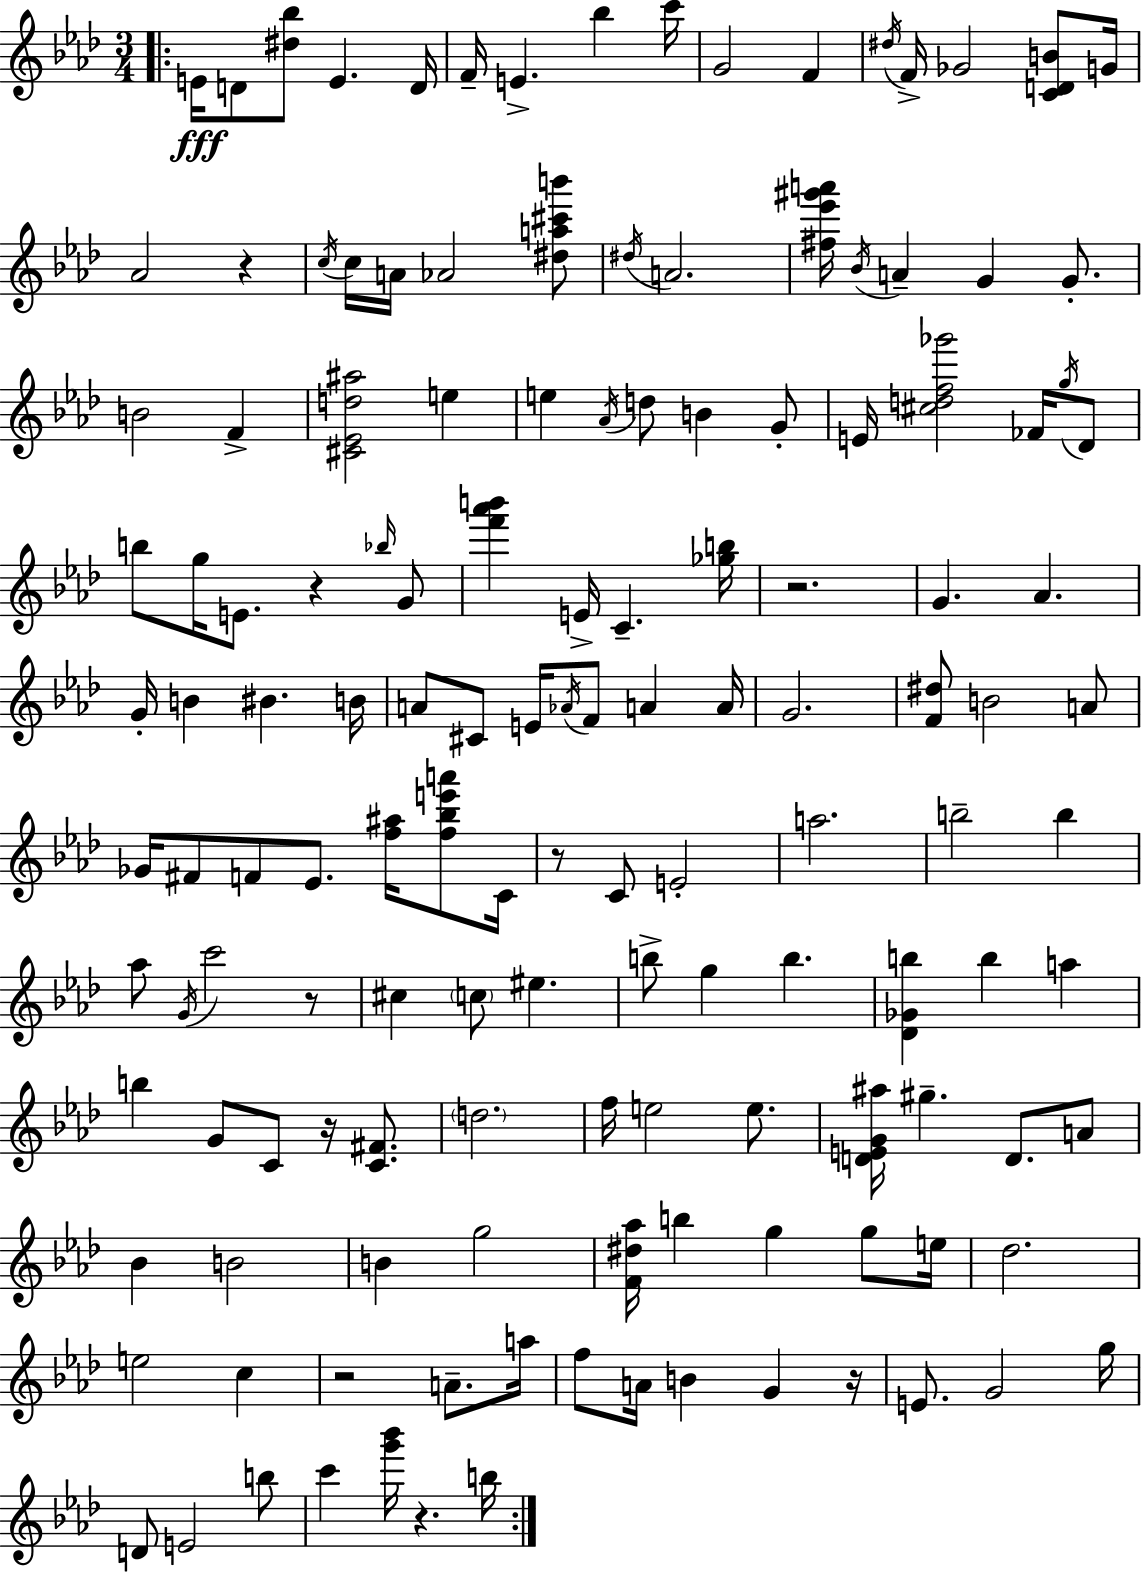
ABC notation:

X:1
T:
M:3/4
L:1/8
K:Fm
|: !fff!=E/2 =D [^db] =E3 =D/2 | !tenuto!F/2 !accent!=E3 b2 c'/2 | G4 F2 | {/^d/2} !accent!F/2 _G4 [C=D=B] =G/2 |
A4 z2 | {/c/2} c/2 =A/2 _A4 [^d=a^c'=b'] | {/^d/2} =A6 | [^fe'^g'=a']/2 {/B/2} !tenuto!=A2 =G2 .=G3/2 |
=B4 !accent!F2 | [^CE=d^a]4 =e2 | =e2 {/A/2} =d =B2 .G | =E/2 [^c=df_g']4 _F/2 {/=g/2} _D |
=b g/2 =E3/2 z2 {_b/2} G | [f'a'=b']2 !accent!=E/2 !tenuto!C3 [_g=b]/2 | z6 | G3 A3 |
.G/2 =B2 ^B3 =B/2 | =A ^C =E/2 {/_A/2} F =A2 =A/2 | G6 | [F^d] =B4 =A |
_G/2 ^F =F E3/2 [=f^a]/2 [=fb=e'=a'] C/2 | z C .=E4 | =a6 | !tenuto!=b4 =b2 |
a {/G/2} c'4 z | ^c2 =c ^e3 | !accent!=b g2 =b3 | [D_G=b]2 =b2 =a2 |
=b2 G C z/2 [C^F]3/2 | =d6 | f/2 =e4 =e3/2 | [=D=EG^a]/2 !tenuto!^g3 =D3/2 =A |
B2 =B4 | =B2 g4 | [F^da]/2 =b2 g2 g =e/2 | d6 |
=e4 c2 | z4 !tenuto!=A3/2 =a/2 | f =A/2 =B2 G2 z/2 | =E3/2 G4 g/2 |
=D =E4 =b | c'2 [g'b']/2 z3 =b/2 :|